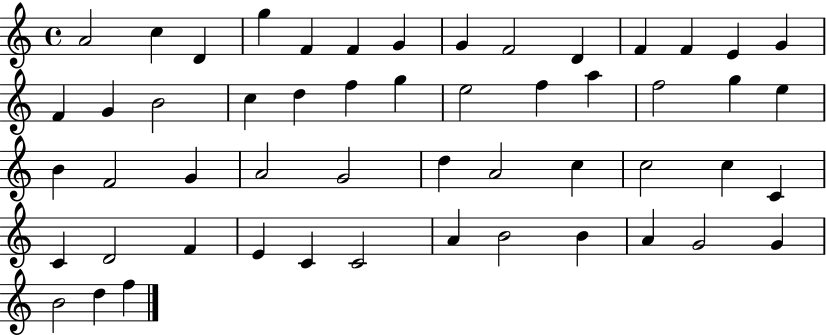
{
  \clef treble
  \time 4/4
  \defaultTimeSignature
  \key c \major
  a'2 c''4 d'4 | g''4 f'4 f'4 g'4 | g'4 f'2 d'4 | f'4 f'4 e'4 g'4 | \break f'4 g'4 b'2 | c''4 d''4 f''4 g''4 | e''2 f''4 a''4 | f''2 g''4 e''4 | \break b'4 f'2 g'4 | a'2 g'2 | d''4 a'2 c''4 | c''2 c''4 c'4 | \break c'4 d'2 f'4 | e'4 c'4 c'2 | a'4 b'2 b'4 | a'4 g'2 g'4 | \break b'2 d''4 f''4 | \bar "|."
}